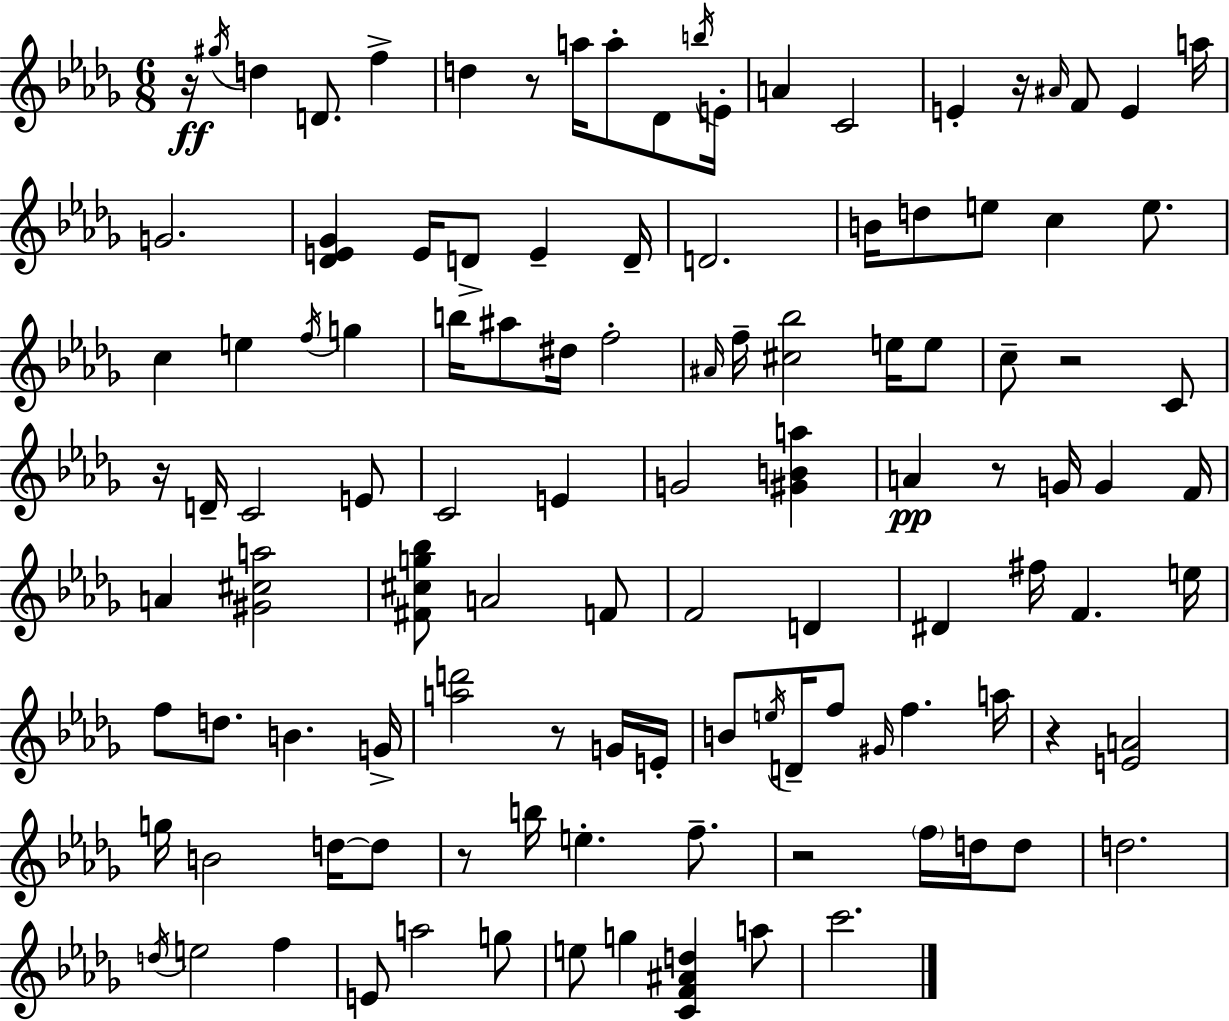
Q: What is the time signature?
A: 6/8